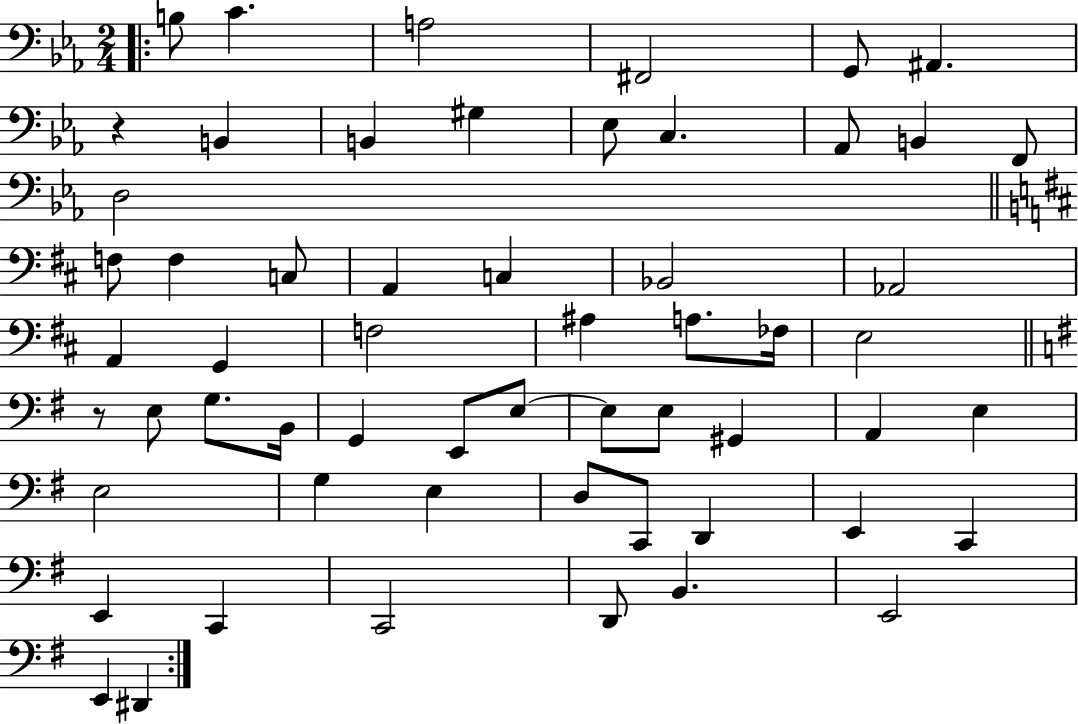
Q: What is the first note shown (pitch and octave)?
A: B3